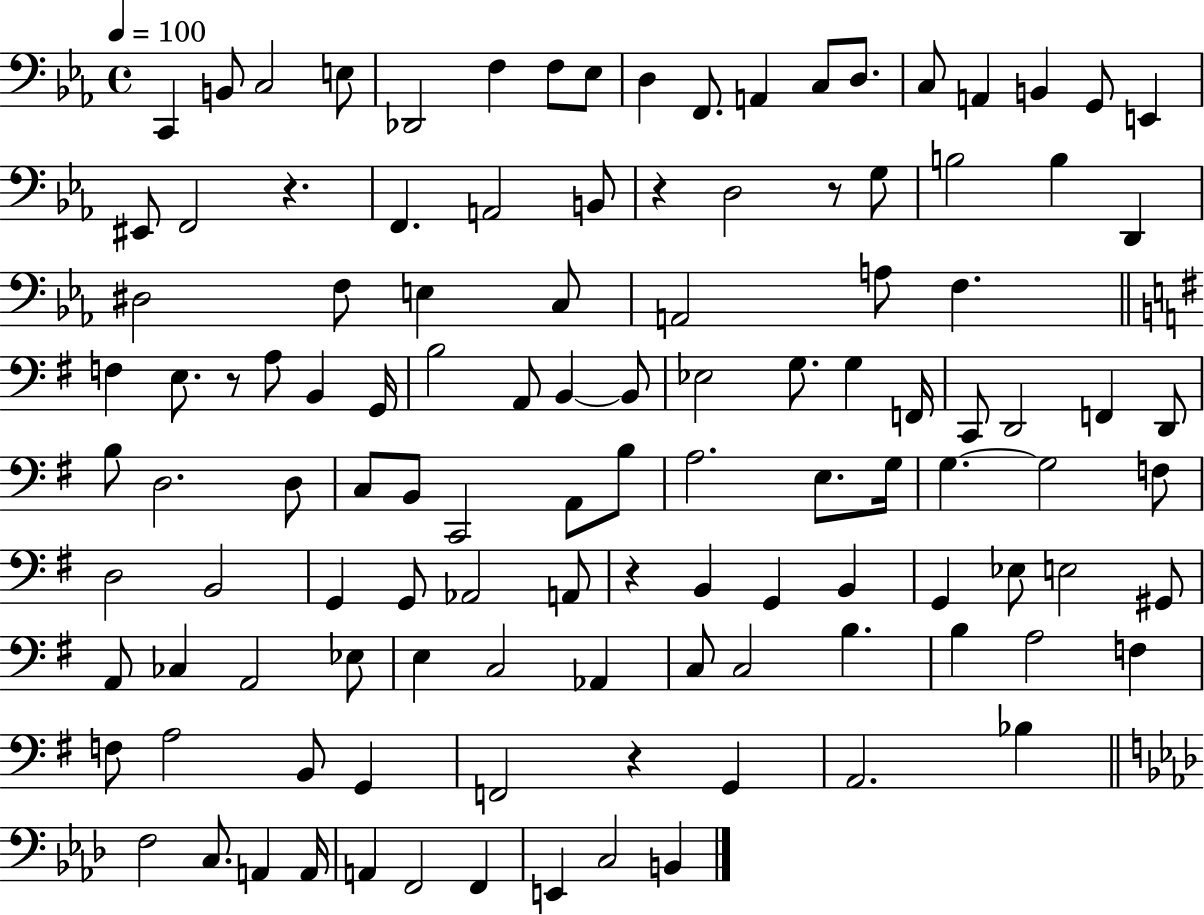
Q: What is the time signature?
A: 4/4